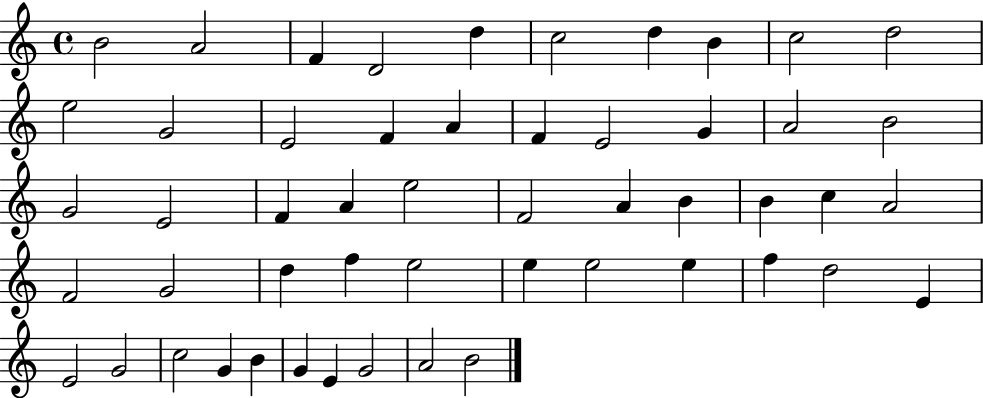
{
  \clef treble
  \time 4/4
  \defaultTimeSignature
  \key c \major
  b'2 a'2 | f'4 d'2 d''4 | c''2 d''4 b'4 | c''2 d''2 | \break e''2 g'2 | e'2 f'4 a'4 | f'4 e'2 g'4 | a'2 b'2 | \break g'2 e'2 | f'4 a'4 e''2 | f'2 a'4 b'4 | b'4 c''4 a'2 | \break f'2 g'2 | d''4 f''4 e''2 | e''4 e''2 e''4 | f''4 d''2 e'4 | \break e'2 g'2 | c''2 g'4 b'4 | g'4 e'4 g'2 | a'2 b'2 | \break \bar "|."
}